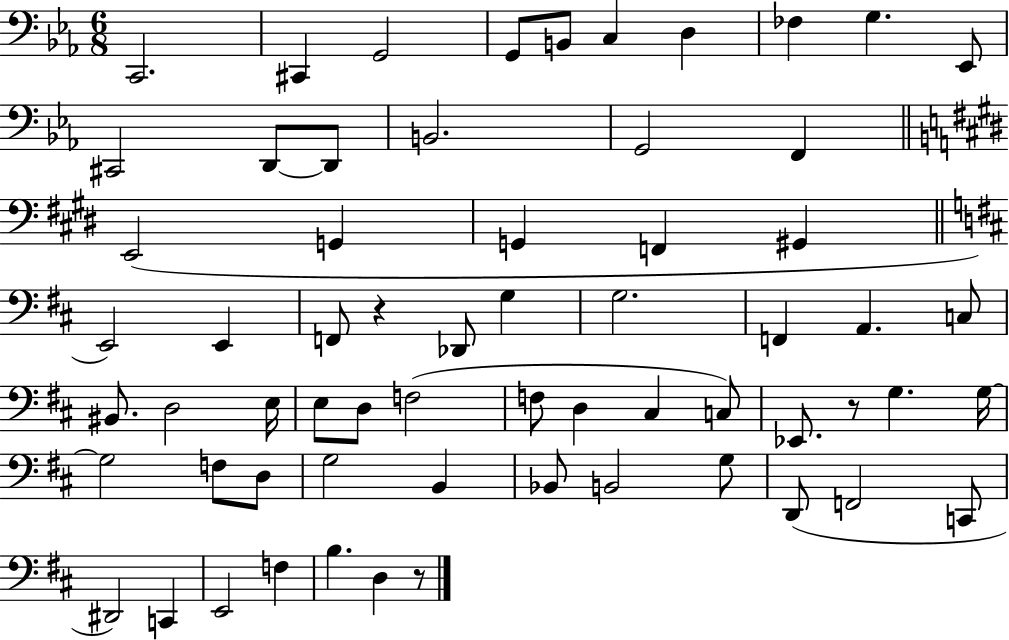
{
  \clef bass
  \numericTimeSignature
  \time 6/8
  \key ees \major
  c,2. | cis,4 g,2 | g,8 b,8 c4 d4 | fes4 g4. ees,8 | \break cis,2 d,8~ d,8 | b,2. | g,2 f,4 | \bar "||" \break \key e \major e,2( g,4 | g,4 f,4 gis,4 | \bar "||" \break \key d \major e,2) e,4 | f,8 r4 des,8 g4 | g2. | f,4 a,4. c8 | \break bis,8. d2 e16 | e8 d8 f2( | f8 d4 cis4 c8) | ees,8. r8 g4. g16~ | \break g2 f8 d8 | g2 b,4 | bes,8 b,2 g8 | d,8( f,2 c,8 | \break dis,2) c,4 | e,2 f4 | b4. d4 r8 | \bar "|."
}